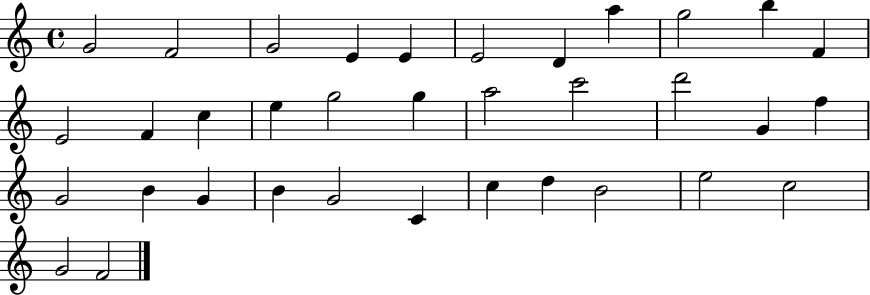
{
  \clef treble
  \time 4/4
  \defaultTimeSignature
  \key c \major
  g'2 f'2 | g'2 e'4 e'4 | e'2 d'4 a''4 | g''2 b''4 f'4 | \break e'2 f'4 c''4 | e''4 g''2 g''4 | a''2 c'''2 | d'''2 g'4 f''4 | \break g'2 b'4 g'4 | b'4 g'2 c'4 | c''4 d''4 b'2 | e''2 c''2 | \break g'2 f'2 | \bar "|."
}